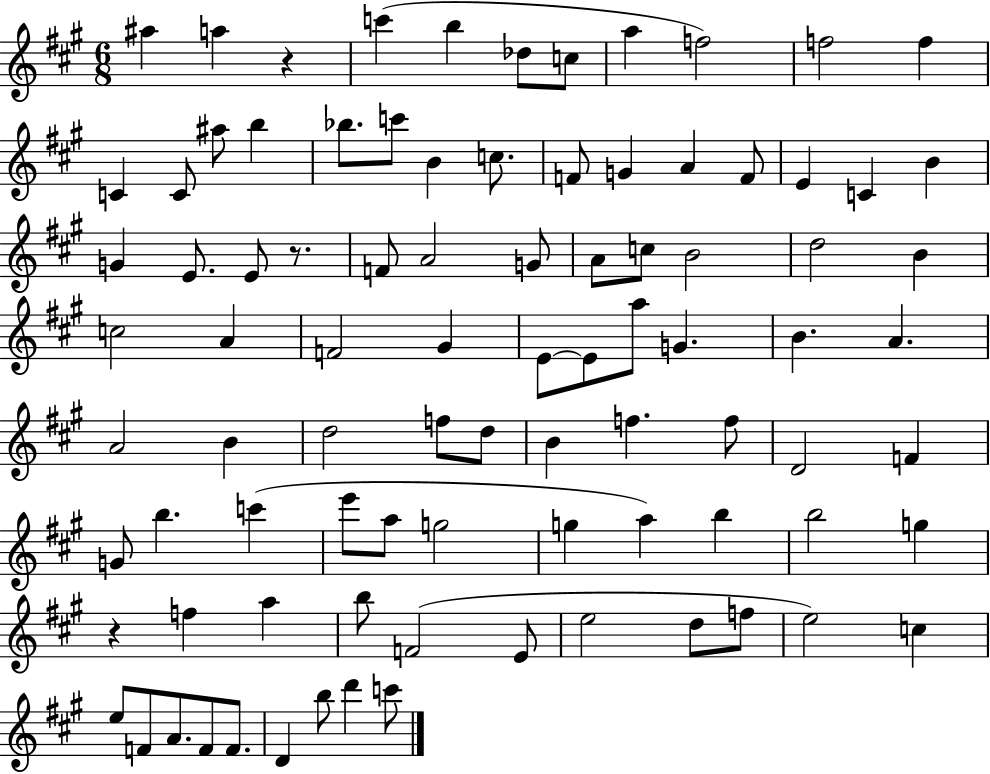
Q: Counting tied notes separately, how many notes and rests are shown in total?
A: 89